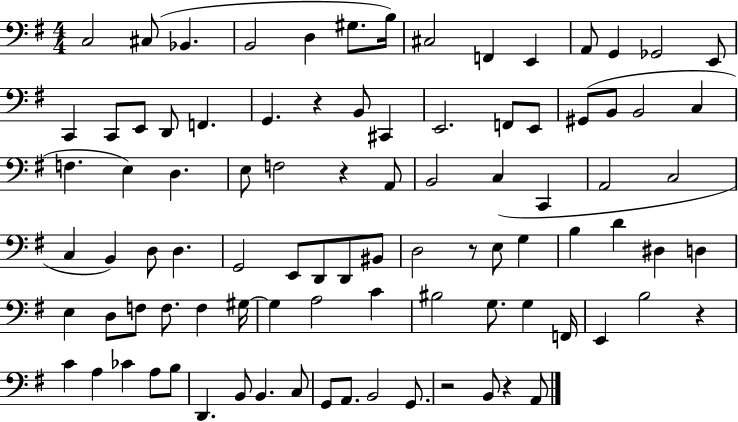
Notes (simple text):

C3/h C#3/e Bb2/q. B2/h D3/q G#3/e. B3/s C#3/h F2/q E2/q A2/e G2/q Gb2/h E2/e C2/q C2/e E2/e D2/e F2/q. G2/q. R/q B2/e C#2/q E2/h. F2/e E2/e G#2/e B2/e B2/h C3/q F3/q. E3/q D3/q. E3/e F3/h R/q A2/e B2/h C3/q C2/q A2/h C3/h C3/q B2/q D3/e D3/q. G2/h E2/e D2/e D2/e B#2/e D3/h R/e E3/e G3/q B3/q D4/q D#3/q D3/q E3/q D3/e F3/e F3/e. F3/q G#3/s G#3/q A3/h C4/q B#3/h G3/e. G3/q F2/s E2/q B3/h R/q C4/q A3/q Cb4/q A3/e B3/e D2/q. B2/e B2/q. C3/e G2/e A2/e. B2/h G2/e. R/h B2/e R/q A2/e